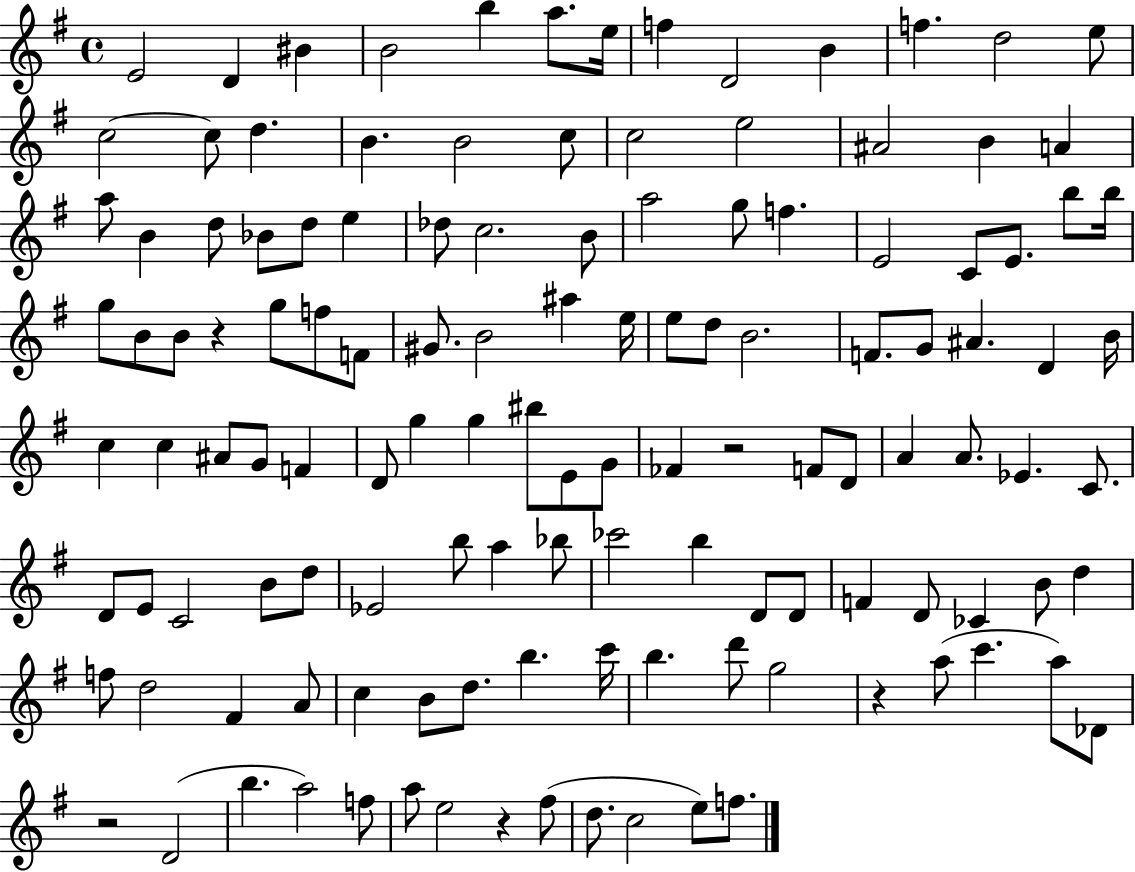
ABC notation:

X:1
T:
M:C
L:1/8
K:G
E4 D2 ^B2 | B4 b2 a3/2 e/2 | =f2 D4 B2 | =f3 d4 e |
c4- c d3 | B3 B4 c | c4 e4 | ^A4 B2 =A2 |
a B2 d _B d e2 | _d c6 B | a4 g =f3 | E4 C E3/2 b b/2 |
g B B z2 g =f =F | ^G3/2 B4 ^a2 e/2 | e d B6 | =F3/2 G ^A3 D2 B/2 |
c2 c2 ^A G =F2 | D g2 g2 ^b E G | _F2 z4 =F D | A2 A3/2 _E3 C3/2 |
D E C4 B d | _E4 b a2 _b | _c'4 b2 D D | =F2 D _C2 B d2 |
=f d4 ^F2 A | c2 B d3/2 b3 c'/2 | b3 d' g4 | z2 (a c'3 a) _D |
z4 (D4 | b3 a4) =f | a e4 z2 (f | d3/2 c4 e) =f3/2 |]